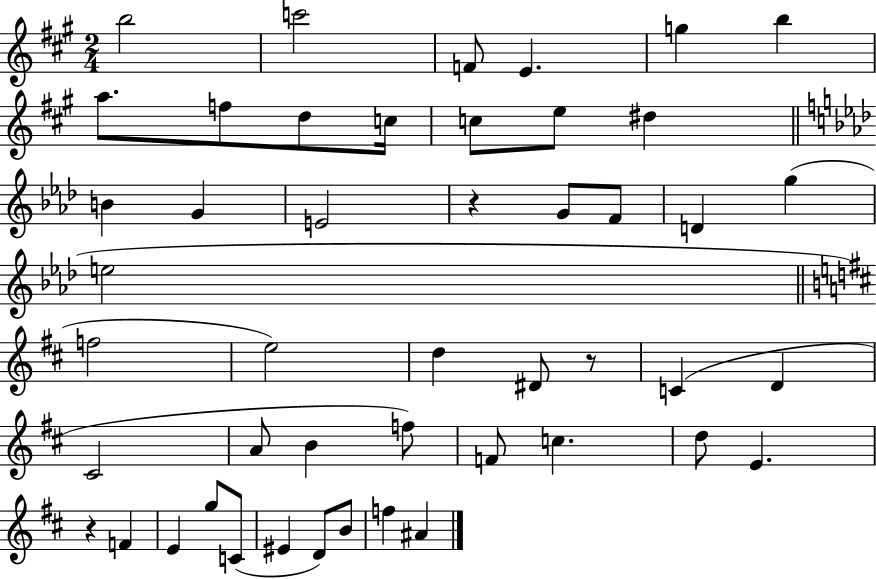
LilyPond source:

{
  \clef treble
  \numericTimeSignature
  \time 2/4
  \key a \major
  b''2 | c'''2 | f'8 e'4. | g''4 b''4 | \break a''8. f''8 d''8 c''16 | c''8 e''8 dis''4 | \bar "||" \break \key f \minor b'4 g'4 | e'2 | r4 g'8 f'8 | d'4 g''4( | \break e''2 | \bar "||" \break \key b \minor f''2 | e''2) | d''4 dis'8 r8 | c'4( d'4 | \break cis'2 | a'8 b'4 f''8) | f'8 c''4. | d''8 e'4. | \break r4 f'4 | e'4 g''8 c'8( | eis'4 d'8) b'8 | f''4 ais'4 | \break \bar "|."
}